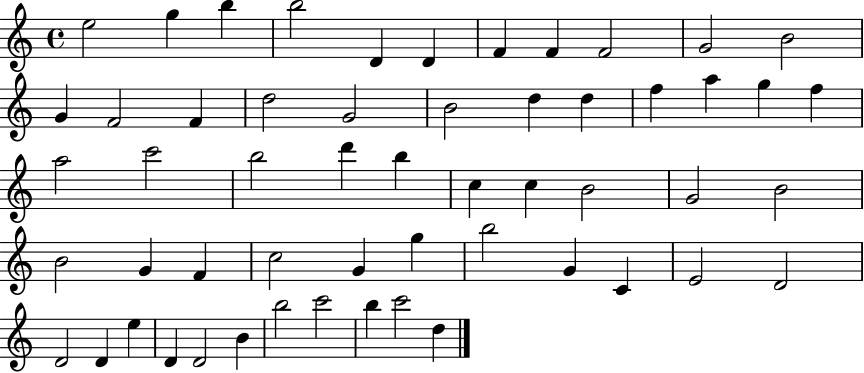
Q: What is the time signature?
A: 4/4